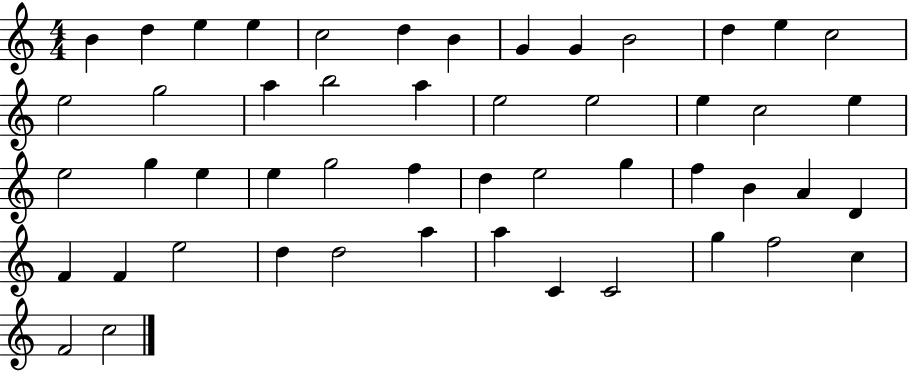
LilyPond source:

{
  \clef treble
  \numericTimeSignature
  \time 4/4
  \key c \major
  b'4 d''4 e''4 e''4 | c''2 d''4 b'4 | g'4 g'4 b'2 | d''4 e''4 c''2 | \break e''2 g''2 | a''4 b''2 a''4 | e''2 e''2 | e''4 c''2 e''4 | \break e''2 g''4 e''4 | e''4 g''2 f''4 | d''4 e''2 g''4 | f''4 b'4 a'4 d'4 | \break f'4 f'4 e''2 | d''4 d''2 a''4 | a''4 c'4 c'2 | g''4 f''2 c''4 | \break f'2 c''2 | \bar "|."
}